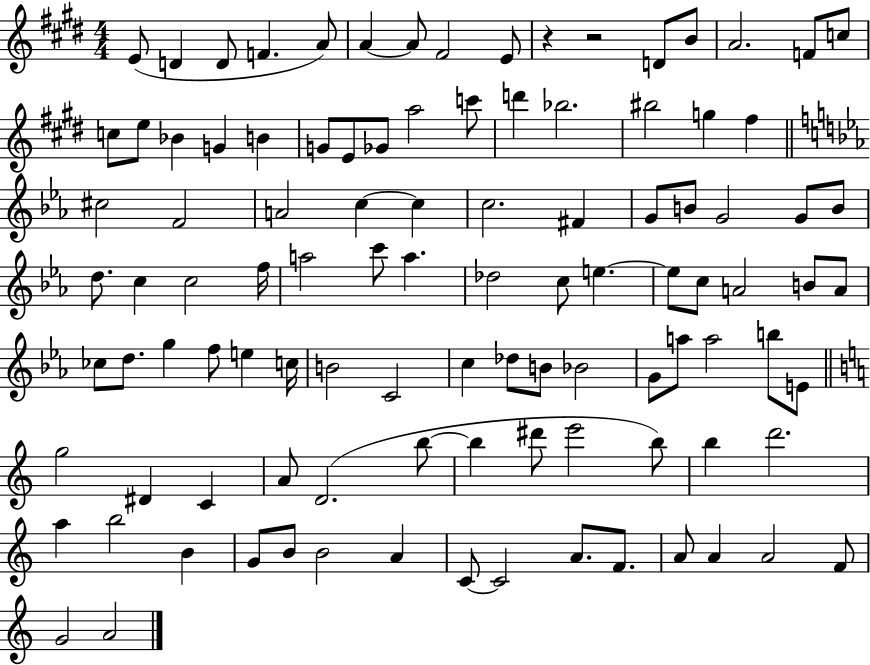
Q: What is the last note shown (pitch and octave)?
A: A4